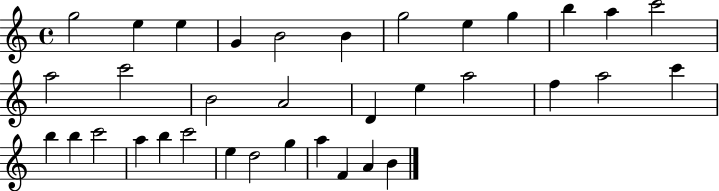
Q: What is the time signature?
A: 4/4